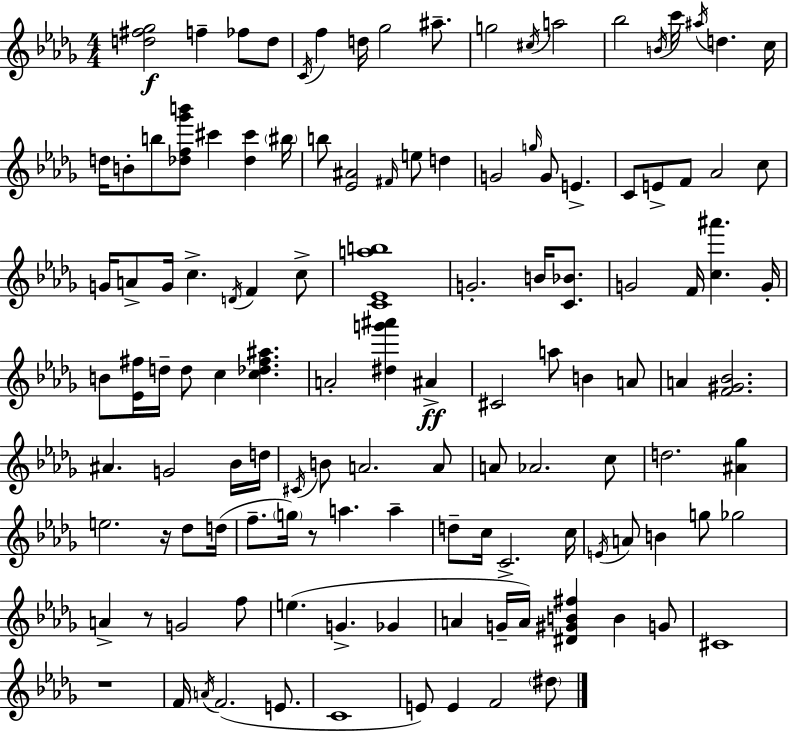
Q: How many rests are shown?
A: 4